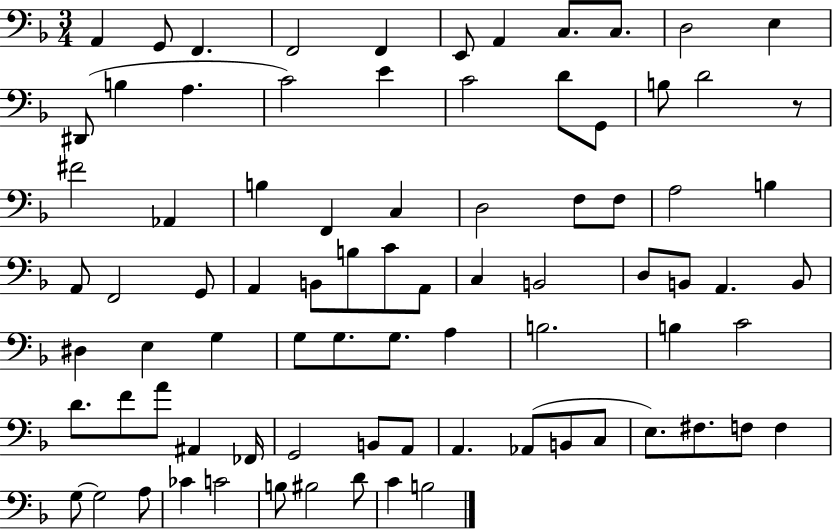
A2/q G2/e F2/q. F2/h F2/q E2/e A2/q C3/e. C3/e. D3/h E3/q D#2/e B3/q A3/q. C4/h E4/q C4/h D4/e G2/e B3/e D4/h R/e F#4/h Ab2/q B3/q F2/q C3/q D3/h F3/e F3/e A3/h B3/q A2/e F2/h G2/e A2/q B2/e B3/e C4/e A2/e C3/q B2/h D3/e B2/e A2/q. B2/e D#3/q E3/q G3/q G3/e G3/e. G3/e. A3/q B3/h. B3/q C4/h D4/e. F4/e A4/e A#2/q Fb2/s G2/h B2/e A2/e A2/q. Ab2/e B2/e C3/e E3/e. F#3/e. F3/e F3/q G3/e G3/h A3/e Cb4/q C4/h B3/e B#3/h D4/e C4/q B3/h